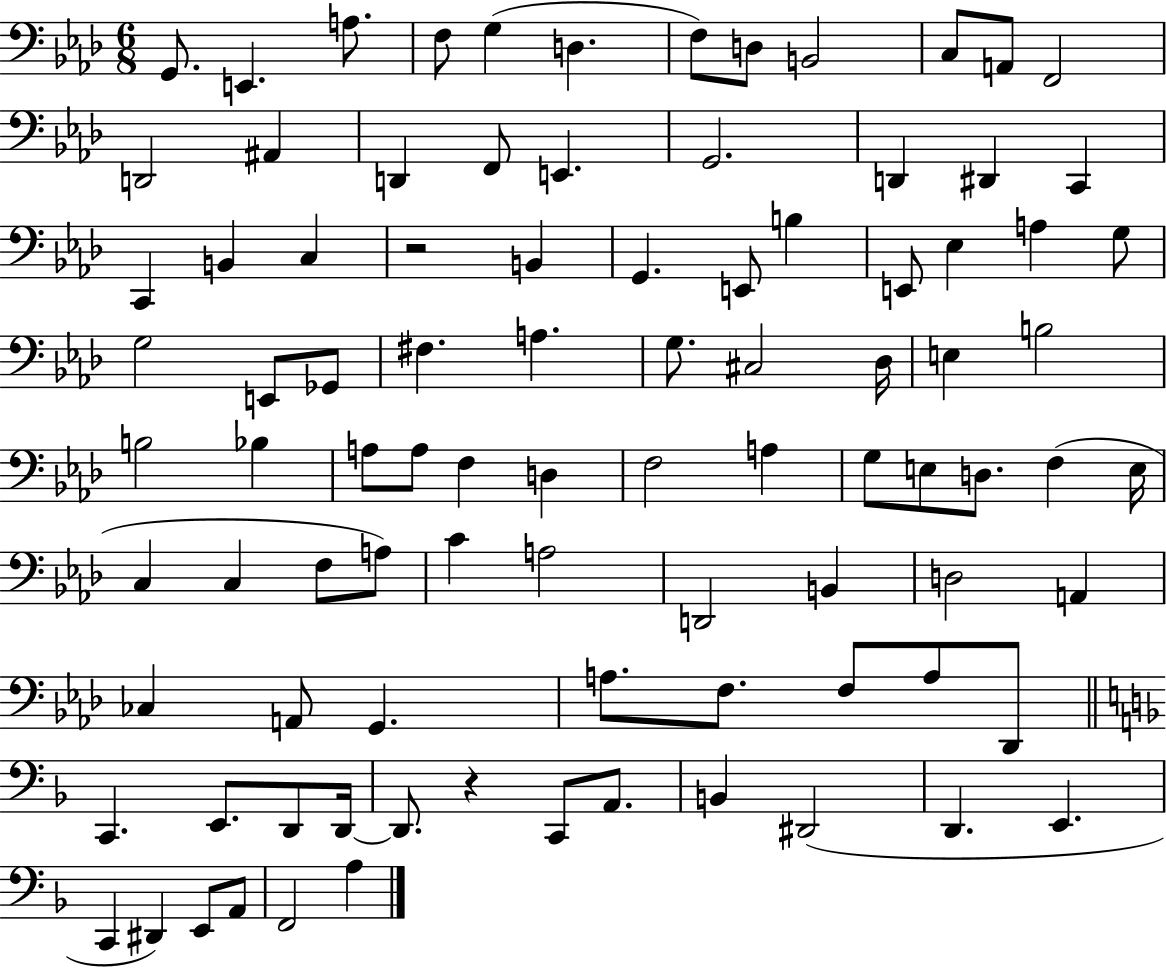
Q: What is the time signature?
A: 6/8